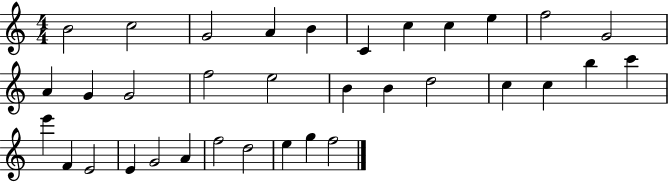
X:1
T:
M:4/4
L:1/8
K:C
B4 c4 | G4 A2 B2 | C2 c2 c2 e2 | f4 G4 |
A2 G2 G4 | f4 e4 | B2 B2 d4 | c2 c2 b2 c'2 |
e'2 F2 E4 | E2 G4 A2 | f4 d4 | e2 g2 f4 |]